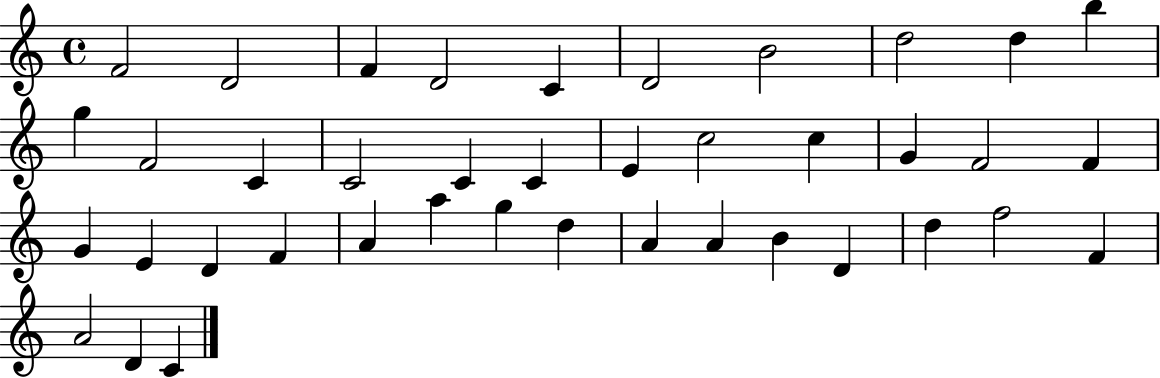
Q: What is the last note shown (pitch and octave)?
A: C4